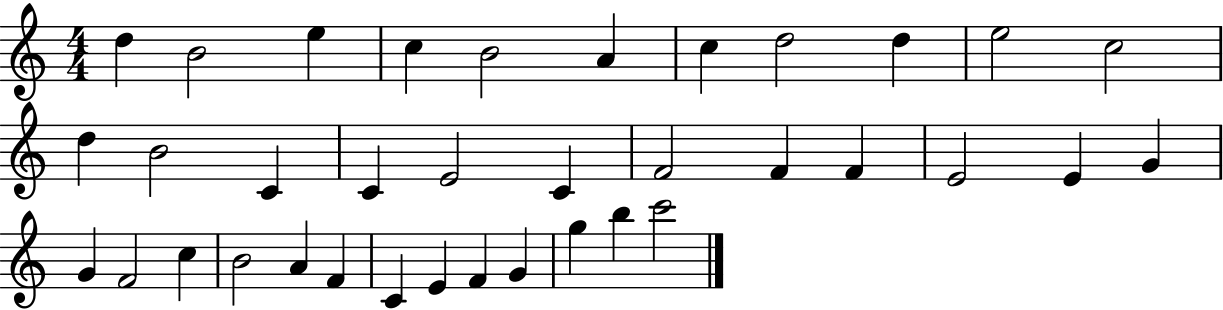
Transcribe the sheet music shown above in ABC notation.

X:1
T:
M:4/4
L:1/8
K:C
d2 B4 e2 | c2 B4 A2 | c2 d4 d2 | e4 c4 |
d2 B4 C2 | C2 E4 C2 | F4 F2 F2 | E4 E2 G2 |
G2 F4 c2 | B4 A2 F2 | C2 E2 F2 G2 | g2 b2 c'4 |]